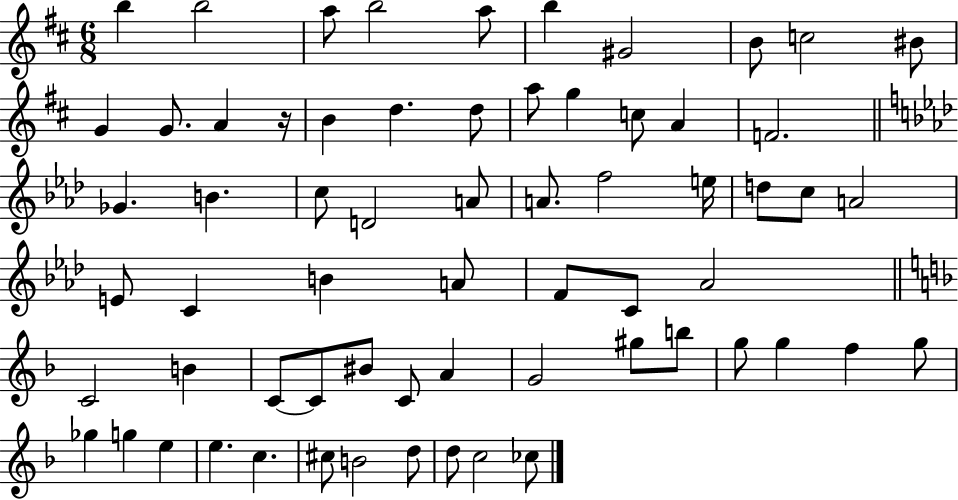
X:1
T:
M:6/8
L:1/8
K:D
b2 b4 | a b4 a | b2 ^G4 | B =c4 ^B |
G2 G3/2 A2 z/2 | B2 d3 d | a g2 =c A2 | =F6 ||
K:Fm
_G3 =B3 | c =D4 =A | =A3/2 f4 =e/2 | =d c =A4 |
=E C2 =B2 =A | F C A4 ||
K:F
C4 =B2 | C- C ^B C A2 | G4 ^g =b | g g2 f2 g |
_g2 =g2 e2 | e3 c3 | ^c =B4 d | d c4 _c |]